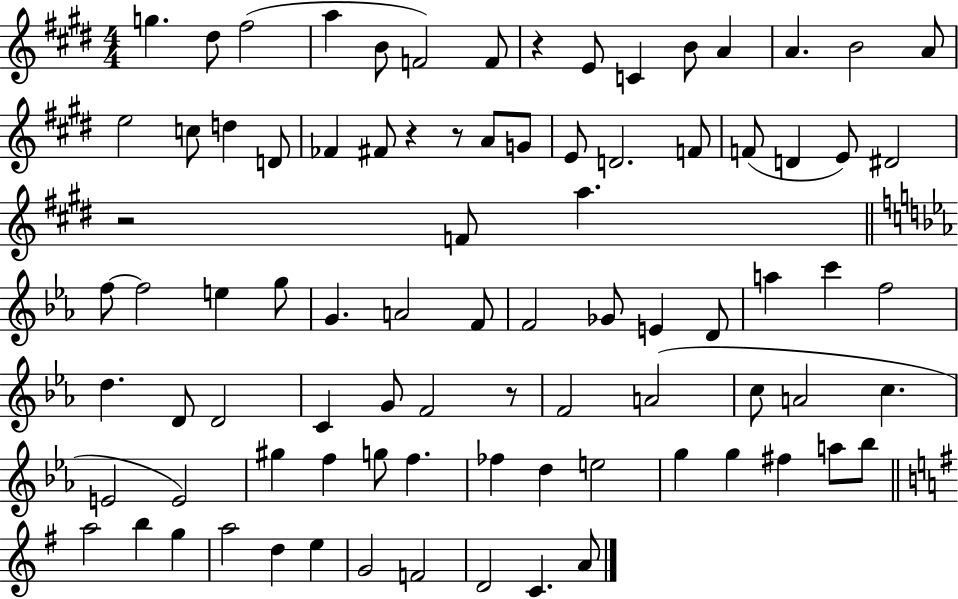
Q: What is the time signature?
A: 4/4